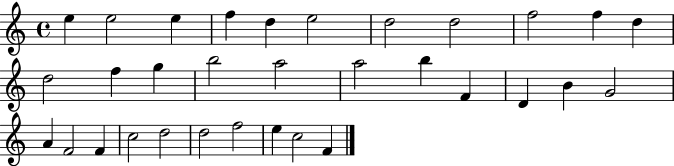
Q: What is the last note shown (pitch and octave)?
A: F4